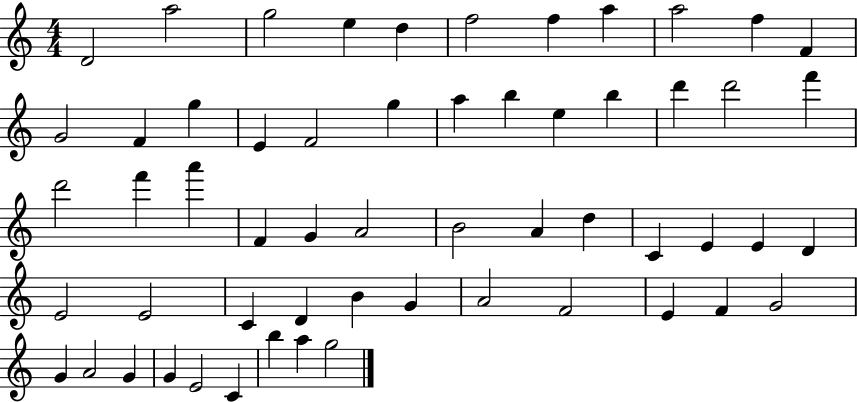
D4/h A5/h G5/h E5/q D5/q F5/h F5/q A5/q A5/h F5/q F4/q G4/h F4/q G5/q E4/q F4/h G5/q A5/q B5/q E5/q B5/q D6/q D6/h F6/q D6/h F6/q A6/q F4/q G4/q A4/h B4/h A4/q D5/q C4/q E4/q E4/q D4/q E4/h E4/h C4/q D4/q B4/q G4/q A4/h F4/h E4/q F4/q G4/h G4/q A4/h G4/q G4/q E4/h C4/q B5/q A5/q G5/h